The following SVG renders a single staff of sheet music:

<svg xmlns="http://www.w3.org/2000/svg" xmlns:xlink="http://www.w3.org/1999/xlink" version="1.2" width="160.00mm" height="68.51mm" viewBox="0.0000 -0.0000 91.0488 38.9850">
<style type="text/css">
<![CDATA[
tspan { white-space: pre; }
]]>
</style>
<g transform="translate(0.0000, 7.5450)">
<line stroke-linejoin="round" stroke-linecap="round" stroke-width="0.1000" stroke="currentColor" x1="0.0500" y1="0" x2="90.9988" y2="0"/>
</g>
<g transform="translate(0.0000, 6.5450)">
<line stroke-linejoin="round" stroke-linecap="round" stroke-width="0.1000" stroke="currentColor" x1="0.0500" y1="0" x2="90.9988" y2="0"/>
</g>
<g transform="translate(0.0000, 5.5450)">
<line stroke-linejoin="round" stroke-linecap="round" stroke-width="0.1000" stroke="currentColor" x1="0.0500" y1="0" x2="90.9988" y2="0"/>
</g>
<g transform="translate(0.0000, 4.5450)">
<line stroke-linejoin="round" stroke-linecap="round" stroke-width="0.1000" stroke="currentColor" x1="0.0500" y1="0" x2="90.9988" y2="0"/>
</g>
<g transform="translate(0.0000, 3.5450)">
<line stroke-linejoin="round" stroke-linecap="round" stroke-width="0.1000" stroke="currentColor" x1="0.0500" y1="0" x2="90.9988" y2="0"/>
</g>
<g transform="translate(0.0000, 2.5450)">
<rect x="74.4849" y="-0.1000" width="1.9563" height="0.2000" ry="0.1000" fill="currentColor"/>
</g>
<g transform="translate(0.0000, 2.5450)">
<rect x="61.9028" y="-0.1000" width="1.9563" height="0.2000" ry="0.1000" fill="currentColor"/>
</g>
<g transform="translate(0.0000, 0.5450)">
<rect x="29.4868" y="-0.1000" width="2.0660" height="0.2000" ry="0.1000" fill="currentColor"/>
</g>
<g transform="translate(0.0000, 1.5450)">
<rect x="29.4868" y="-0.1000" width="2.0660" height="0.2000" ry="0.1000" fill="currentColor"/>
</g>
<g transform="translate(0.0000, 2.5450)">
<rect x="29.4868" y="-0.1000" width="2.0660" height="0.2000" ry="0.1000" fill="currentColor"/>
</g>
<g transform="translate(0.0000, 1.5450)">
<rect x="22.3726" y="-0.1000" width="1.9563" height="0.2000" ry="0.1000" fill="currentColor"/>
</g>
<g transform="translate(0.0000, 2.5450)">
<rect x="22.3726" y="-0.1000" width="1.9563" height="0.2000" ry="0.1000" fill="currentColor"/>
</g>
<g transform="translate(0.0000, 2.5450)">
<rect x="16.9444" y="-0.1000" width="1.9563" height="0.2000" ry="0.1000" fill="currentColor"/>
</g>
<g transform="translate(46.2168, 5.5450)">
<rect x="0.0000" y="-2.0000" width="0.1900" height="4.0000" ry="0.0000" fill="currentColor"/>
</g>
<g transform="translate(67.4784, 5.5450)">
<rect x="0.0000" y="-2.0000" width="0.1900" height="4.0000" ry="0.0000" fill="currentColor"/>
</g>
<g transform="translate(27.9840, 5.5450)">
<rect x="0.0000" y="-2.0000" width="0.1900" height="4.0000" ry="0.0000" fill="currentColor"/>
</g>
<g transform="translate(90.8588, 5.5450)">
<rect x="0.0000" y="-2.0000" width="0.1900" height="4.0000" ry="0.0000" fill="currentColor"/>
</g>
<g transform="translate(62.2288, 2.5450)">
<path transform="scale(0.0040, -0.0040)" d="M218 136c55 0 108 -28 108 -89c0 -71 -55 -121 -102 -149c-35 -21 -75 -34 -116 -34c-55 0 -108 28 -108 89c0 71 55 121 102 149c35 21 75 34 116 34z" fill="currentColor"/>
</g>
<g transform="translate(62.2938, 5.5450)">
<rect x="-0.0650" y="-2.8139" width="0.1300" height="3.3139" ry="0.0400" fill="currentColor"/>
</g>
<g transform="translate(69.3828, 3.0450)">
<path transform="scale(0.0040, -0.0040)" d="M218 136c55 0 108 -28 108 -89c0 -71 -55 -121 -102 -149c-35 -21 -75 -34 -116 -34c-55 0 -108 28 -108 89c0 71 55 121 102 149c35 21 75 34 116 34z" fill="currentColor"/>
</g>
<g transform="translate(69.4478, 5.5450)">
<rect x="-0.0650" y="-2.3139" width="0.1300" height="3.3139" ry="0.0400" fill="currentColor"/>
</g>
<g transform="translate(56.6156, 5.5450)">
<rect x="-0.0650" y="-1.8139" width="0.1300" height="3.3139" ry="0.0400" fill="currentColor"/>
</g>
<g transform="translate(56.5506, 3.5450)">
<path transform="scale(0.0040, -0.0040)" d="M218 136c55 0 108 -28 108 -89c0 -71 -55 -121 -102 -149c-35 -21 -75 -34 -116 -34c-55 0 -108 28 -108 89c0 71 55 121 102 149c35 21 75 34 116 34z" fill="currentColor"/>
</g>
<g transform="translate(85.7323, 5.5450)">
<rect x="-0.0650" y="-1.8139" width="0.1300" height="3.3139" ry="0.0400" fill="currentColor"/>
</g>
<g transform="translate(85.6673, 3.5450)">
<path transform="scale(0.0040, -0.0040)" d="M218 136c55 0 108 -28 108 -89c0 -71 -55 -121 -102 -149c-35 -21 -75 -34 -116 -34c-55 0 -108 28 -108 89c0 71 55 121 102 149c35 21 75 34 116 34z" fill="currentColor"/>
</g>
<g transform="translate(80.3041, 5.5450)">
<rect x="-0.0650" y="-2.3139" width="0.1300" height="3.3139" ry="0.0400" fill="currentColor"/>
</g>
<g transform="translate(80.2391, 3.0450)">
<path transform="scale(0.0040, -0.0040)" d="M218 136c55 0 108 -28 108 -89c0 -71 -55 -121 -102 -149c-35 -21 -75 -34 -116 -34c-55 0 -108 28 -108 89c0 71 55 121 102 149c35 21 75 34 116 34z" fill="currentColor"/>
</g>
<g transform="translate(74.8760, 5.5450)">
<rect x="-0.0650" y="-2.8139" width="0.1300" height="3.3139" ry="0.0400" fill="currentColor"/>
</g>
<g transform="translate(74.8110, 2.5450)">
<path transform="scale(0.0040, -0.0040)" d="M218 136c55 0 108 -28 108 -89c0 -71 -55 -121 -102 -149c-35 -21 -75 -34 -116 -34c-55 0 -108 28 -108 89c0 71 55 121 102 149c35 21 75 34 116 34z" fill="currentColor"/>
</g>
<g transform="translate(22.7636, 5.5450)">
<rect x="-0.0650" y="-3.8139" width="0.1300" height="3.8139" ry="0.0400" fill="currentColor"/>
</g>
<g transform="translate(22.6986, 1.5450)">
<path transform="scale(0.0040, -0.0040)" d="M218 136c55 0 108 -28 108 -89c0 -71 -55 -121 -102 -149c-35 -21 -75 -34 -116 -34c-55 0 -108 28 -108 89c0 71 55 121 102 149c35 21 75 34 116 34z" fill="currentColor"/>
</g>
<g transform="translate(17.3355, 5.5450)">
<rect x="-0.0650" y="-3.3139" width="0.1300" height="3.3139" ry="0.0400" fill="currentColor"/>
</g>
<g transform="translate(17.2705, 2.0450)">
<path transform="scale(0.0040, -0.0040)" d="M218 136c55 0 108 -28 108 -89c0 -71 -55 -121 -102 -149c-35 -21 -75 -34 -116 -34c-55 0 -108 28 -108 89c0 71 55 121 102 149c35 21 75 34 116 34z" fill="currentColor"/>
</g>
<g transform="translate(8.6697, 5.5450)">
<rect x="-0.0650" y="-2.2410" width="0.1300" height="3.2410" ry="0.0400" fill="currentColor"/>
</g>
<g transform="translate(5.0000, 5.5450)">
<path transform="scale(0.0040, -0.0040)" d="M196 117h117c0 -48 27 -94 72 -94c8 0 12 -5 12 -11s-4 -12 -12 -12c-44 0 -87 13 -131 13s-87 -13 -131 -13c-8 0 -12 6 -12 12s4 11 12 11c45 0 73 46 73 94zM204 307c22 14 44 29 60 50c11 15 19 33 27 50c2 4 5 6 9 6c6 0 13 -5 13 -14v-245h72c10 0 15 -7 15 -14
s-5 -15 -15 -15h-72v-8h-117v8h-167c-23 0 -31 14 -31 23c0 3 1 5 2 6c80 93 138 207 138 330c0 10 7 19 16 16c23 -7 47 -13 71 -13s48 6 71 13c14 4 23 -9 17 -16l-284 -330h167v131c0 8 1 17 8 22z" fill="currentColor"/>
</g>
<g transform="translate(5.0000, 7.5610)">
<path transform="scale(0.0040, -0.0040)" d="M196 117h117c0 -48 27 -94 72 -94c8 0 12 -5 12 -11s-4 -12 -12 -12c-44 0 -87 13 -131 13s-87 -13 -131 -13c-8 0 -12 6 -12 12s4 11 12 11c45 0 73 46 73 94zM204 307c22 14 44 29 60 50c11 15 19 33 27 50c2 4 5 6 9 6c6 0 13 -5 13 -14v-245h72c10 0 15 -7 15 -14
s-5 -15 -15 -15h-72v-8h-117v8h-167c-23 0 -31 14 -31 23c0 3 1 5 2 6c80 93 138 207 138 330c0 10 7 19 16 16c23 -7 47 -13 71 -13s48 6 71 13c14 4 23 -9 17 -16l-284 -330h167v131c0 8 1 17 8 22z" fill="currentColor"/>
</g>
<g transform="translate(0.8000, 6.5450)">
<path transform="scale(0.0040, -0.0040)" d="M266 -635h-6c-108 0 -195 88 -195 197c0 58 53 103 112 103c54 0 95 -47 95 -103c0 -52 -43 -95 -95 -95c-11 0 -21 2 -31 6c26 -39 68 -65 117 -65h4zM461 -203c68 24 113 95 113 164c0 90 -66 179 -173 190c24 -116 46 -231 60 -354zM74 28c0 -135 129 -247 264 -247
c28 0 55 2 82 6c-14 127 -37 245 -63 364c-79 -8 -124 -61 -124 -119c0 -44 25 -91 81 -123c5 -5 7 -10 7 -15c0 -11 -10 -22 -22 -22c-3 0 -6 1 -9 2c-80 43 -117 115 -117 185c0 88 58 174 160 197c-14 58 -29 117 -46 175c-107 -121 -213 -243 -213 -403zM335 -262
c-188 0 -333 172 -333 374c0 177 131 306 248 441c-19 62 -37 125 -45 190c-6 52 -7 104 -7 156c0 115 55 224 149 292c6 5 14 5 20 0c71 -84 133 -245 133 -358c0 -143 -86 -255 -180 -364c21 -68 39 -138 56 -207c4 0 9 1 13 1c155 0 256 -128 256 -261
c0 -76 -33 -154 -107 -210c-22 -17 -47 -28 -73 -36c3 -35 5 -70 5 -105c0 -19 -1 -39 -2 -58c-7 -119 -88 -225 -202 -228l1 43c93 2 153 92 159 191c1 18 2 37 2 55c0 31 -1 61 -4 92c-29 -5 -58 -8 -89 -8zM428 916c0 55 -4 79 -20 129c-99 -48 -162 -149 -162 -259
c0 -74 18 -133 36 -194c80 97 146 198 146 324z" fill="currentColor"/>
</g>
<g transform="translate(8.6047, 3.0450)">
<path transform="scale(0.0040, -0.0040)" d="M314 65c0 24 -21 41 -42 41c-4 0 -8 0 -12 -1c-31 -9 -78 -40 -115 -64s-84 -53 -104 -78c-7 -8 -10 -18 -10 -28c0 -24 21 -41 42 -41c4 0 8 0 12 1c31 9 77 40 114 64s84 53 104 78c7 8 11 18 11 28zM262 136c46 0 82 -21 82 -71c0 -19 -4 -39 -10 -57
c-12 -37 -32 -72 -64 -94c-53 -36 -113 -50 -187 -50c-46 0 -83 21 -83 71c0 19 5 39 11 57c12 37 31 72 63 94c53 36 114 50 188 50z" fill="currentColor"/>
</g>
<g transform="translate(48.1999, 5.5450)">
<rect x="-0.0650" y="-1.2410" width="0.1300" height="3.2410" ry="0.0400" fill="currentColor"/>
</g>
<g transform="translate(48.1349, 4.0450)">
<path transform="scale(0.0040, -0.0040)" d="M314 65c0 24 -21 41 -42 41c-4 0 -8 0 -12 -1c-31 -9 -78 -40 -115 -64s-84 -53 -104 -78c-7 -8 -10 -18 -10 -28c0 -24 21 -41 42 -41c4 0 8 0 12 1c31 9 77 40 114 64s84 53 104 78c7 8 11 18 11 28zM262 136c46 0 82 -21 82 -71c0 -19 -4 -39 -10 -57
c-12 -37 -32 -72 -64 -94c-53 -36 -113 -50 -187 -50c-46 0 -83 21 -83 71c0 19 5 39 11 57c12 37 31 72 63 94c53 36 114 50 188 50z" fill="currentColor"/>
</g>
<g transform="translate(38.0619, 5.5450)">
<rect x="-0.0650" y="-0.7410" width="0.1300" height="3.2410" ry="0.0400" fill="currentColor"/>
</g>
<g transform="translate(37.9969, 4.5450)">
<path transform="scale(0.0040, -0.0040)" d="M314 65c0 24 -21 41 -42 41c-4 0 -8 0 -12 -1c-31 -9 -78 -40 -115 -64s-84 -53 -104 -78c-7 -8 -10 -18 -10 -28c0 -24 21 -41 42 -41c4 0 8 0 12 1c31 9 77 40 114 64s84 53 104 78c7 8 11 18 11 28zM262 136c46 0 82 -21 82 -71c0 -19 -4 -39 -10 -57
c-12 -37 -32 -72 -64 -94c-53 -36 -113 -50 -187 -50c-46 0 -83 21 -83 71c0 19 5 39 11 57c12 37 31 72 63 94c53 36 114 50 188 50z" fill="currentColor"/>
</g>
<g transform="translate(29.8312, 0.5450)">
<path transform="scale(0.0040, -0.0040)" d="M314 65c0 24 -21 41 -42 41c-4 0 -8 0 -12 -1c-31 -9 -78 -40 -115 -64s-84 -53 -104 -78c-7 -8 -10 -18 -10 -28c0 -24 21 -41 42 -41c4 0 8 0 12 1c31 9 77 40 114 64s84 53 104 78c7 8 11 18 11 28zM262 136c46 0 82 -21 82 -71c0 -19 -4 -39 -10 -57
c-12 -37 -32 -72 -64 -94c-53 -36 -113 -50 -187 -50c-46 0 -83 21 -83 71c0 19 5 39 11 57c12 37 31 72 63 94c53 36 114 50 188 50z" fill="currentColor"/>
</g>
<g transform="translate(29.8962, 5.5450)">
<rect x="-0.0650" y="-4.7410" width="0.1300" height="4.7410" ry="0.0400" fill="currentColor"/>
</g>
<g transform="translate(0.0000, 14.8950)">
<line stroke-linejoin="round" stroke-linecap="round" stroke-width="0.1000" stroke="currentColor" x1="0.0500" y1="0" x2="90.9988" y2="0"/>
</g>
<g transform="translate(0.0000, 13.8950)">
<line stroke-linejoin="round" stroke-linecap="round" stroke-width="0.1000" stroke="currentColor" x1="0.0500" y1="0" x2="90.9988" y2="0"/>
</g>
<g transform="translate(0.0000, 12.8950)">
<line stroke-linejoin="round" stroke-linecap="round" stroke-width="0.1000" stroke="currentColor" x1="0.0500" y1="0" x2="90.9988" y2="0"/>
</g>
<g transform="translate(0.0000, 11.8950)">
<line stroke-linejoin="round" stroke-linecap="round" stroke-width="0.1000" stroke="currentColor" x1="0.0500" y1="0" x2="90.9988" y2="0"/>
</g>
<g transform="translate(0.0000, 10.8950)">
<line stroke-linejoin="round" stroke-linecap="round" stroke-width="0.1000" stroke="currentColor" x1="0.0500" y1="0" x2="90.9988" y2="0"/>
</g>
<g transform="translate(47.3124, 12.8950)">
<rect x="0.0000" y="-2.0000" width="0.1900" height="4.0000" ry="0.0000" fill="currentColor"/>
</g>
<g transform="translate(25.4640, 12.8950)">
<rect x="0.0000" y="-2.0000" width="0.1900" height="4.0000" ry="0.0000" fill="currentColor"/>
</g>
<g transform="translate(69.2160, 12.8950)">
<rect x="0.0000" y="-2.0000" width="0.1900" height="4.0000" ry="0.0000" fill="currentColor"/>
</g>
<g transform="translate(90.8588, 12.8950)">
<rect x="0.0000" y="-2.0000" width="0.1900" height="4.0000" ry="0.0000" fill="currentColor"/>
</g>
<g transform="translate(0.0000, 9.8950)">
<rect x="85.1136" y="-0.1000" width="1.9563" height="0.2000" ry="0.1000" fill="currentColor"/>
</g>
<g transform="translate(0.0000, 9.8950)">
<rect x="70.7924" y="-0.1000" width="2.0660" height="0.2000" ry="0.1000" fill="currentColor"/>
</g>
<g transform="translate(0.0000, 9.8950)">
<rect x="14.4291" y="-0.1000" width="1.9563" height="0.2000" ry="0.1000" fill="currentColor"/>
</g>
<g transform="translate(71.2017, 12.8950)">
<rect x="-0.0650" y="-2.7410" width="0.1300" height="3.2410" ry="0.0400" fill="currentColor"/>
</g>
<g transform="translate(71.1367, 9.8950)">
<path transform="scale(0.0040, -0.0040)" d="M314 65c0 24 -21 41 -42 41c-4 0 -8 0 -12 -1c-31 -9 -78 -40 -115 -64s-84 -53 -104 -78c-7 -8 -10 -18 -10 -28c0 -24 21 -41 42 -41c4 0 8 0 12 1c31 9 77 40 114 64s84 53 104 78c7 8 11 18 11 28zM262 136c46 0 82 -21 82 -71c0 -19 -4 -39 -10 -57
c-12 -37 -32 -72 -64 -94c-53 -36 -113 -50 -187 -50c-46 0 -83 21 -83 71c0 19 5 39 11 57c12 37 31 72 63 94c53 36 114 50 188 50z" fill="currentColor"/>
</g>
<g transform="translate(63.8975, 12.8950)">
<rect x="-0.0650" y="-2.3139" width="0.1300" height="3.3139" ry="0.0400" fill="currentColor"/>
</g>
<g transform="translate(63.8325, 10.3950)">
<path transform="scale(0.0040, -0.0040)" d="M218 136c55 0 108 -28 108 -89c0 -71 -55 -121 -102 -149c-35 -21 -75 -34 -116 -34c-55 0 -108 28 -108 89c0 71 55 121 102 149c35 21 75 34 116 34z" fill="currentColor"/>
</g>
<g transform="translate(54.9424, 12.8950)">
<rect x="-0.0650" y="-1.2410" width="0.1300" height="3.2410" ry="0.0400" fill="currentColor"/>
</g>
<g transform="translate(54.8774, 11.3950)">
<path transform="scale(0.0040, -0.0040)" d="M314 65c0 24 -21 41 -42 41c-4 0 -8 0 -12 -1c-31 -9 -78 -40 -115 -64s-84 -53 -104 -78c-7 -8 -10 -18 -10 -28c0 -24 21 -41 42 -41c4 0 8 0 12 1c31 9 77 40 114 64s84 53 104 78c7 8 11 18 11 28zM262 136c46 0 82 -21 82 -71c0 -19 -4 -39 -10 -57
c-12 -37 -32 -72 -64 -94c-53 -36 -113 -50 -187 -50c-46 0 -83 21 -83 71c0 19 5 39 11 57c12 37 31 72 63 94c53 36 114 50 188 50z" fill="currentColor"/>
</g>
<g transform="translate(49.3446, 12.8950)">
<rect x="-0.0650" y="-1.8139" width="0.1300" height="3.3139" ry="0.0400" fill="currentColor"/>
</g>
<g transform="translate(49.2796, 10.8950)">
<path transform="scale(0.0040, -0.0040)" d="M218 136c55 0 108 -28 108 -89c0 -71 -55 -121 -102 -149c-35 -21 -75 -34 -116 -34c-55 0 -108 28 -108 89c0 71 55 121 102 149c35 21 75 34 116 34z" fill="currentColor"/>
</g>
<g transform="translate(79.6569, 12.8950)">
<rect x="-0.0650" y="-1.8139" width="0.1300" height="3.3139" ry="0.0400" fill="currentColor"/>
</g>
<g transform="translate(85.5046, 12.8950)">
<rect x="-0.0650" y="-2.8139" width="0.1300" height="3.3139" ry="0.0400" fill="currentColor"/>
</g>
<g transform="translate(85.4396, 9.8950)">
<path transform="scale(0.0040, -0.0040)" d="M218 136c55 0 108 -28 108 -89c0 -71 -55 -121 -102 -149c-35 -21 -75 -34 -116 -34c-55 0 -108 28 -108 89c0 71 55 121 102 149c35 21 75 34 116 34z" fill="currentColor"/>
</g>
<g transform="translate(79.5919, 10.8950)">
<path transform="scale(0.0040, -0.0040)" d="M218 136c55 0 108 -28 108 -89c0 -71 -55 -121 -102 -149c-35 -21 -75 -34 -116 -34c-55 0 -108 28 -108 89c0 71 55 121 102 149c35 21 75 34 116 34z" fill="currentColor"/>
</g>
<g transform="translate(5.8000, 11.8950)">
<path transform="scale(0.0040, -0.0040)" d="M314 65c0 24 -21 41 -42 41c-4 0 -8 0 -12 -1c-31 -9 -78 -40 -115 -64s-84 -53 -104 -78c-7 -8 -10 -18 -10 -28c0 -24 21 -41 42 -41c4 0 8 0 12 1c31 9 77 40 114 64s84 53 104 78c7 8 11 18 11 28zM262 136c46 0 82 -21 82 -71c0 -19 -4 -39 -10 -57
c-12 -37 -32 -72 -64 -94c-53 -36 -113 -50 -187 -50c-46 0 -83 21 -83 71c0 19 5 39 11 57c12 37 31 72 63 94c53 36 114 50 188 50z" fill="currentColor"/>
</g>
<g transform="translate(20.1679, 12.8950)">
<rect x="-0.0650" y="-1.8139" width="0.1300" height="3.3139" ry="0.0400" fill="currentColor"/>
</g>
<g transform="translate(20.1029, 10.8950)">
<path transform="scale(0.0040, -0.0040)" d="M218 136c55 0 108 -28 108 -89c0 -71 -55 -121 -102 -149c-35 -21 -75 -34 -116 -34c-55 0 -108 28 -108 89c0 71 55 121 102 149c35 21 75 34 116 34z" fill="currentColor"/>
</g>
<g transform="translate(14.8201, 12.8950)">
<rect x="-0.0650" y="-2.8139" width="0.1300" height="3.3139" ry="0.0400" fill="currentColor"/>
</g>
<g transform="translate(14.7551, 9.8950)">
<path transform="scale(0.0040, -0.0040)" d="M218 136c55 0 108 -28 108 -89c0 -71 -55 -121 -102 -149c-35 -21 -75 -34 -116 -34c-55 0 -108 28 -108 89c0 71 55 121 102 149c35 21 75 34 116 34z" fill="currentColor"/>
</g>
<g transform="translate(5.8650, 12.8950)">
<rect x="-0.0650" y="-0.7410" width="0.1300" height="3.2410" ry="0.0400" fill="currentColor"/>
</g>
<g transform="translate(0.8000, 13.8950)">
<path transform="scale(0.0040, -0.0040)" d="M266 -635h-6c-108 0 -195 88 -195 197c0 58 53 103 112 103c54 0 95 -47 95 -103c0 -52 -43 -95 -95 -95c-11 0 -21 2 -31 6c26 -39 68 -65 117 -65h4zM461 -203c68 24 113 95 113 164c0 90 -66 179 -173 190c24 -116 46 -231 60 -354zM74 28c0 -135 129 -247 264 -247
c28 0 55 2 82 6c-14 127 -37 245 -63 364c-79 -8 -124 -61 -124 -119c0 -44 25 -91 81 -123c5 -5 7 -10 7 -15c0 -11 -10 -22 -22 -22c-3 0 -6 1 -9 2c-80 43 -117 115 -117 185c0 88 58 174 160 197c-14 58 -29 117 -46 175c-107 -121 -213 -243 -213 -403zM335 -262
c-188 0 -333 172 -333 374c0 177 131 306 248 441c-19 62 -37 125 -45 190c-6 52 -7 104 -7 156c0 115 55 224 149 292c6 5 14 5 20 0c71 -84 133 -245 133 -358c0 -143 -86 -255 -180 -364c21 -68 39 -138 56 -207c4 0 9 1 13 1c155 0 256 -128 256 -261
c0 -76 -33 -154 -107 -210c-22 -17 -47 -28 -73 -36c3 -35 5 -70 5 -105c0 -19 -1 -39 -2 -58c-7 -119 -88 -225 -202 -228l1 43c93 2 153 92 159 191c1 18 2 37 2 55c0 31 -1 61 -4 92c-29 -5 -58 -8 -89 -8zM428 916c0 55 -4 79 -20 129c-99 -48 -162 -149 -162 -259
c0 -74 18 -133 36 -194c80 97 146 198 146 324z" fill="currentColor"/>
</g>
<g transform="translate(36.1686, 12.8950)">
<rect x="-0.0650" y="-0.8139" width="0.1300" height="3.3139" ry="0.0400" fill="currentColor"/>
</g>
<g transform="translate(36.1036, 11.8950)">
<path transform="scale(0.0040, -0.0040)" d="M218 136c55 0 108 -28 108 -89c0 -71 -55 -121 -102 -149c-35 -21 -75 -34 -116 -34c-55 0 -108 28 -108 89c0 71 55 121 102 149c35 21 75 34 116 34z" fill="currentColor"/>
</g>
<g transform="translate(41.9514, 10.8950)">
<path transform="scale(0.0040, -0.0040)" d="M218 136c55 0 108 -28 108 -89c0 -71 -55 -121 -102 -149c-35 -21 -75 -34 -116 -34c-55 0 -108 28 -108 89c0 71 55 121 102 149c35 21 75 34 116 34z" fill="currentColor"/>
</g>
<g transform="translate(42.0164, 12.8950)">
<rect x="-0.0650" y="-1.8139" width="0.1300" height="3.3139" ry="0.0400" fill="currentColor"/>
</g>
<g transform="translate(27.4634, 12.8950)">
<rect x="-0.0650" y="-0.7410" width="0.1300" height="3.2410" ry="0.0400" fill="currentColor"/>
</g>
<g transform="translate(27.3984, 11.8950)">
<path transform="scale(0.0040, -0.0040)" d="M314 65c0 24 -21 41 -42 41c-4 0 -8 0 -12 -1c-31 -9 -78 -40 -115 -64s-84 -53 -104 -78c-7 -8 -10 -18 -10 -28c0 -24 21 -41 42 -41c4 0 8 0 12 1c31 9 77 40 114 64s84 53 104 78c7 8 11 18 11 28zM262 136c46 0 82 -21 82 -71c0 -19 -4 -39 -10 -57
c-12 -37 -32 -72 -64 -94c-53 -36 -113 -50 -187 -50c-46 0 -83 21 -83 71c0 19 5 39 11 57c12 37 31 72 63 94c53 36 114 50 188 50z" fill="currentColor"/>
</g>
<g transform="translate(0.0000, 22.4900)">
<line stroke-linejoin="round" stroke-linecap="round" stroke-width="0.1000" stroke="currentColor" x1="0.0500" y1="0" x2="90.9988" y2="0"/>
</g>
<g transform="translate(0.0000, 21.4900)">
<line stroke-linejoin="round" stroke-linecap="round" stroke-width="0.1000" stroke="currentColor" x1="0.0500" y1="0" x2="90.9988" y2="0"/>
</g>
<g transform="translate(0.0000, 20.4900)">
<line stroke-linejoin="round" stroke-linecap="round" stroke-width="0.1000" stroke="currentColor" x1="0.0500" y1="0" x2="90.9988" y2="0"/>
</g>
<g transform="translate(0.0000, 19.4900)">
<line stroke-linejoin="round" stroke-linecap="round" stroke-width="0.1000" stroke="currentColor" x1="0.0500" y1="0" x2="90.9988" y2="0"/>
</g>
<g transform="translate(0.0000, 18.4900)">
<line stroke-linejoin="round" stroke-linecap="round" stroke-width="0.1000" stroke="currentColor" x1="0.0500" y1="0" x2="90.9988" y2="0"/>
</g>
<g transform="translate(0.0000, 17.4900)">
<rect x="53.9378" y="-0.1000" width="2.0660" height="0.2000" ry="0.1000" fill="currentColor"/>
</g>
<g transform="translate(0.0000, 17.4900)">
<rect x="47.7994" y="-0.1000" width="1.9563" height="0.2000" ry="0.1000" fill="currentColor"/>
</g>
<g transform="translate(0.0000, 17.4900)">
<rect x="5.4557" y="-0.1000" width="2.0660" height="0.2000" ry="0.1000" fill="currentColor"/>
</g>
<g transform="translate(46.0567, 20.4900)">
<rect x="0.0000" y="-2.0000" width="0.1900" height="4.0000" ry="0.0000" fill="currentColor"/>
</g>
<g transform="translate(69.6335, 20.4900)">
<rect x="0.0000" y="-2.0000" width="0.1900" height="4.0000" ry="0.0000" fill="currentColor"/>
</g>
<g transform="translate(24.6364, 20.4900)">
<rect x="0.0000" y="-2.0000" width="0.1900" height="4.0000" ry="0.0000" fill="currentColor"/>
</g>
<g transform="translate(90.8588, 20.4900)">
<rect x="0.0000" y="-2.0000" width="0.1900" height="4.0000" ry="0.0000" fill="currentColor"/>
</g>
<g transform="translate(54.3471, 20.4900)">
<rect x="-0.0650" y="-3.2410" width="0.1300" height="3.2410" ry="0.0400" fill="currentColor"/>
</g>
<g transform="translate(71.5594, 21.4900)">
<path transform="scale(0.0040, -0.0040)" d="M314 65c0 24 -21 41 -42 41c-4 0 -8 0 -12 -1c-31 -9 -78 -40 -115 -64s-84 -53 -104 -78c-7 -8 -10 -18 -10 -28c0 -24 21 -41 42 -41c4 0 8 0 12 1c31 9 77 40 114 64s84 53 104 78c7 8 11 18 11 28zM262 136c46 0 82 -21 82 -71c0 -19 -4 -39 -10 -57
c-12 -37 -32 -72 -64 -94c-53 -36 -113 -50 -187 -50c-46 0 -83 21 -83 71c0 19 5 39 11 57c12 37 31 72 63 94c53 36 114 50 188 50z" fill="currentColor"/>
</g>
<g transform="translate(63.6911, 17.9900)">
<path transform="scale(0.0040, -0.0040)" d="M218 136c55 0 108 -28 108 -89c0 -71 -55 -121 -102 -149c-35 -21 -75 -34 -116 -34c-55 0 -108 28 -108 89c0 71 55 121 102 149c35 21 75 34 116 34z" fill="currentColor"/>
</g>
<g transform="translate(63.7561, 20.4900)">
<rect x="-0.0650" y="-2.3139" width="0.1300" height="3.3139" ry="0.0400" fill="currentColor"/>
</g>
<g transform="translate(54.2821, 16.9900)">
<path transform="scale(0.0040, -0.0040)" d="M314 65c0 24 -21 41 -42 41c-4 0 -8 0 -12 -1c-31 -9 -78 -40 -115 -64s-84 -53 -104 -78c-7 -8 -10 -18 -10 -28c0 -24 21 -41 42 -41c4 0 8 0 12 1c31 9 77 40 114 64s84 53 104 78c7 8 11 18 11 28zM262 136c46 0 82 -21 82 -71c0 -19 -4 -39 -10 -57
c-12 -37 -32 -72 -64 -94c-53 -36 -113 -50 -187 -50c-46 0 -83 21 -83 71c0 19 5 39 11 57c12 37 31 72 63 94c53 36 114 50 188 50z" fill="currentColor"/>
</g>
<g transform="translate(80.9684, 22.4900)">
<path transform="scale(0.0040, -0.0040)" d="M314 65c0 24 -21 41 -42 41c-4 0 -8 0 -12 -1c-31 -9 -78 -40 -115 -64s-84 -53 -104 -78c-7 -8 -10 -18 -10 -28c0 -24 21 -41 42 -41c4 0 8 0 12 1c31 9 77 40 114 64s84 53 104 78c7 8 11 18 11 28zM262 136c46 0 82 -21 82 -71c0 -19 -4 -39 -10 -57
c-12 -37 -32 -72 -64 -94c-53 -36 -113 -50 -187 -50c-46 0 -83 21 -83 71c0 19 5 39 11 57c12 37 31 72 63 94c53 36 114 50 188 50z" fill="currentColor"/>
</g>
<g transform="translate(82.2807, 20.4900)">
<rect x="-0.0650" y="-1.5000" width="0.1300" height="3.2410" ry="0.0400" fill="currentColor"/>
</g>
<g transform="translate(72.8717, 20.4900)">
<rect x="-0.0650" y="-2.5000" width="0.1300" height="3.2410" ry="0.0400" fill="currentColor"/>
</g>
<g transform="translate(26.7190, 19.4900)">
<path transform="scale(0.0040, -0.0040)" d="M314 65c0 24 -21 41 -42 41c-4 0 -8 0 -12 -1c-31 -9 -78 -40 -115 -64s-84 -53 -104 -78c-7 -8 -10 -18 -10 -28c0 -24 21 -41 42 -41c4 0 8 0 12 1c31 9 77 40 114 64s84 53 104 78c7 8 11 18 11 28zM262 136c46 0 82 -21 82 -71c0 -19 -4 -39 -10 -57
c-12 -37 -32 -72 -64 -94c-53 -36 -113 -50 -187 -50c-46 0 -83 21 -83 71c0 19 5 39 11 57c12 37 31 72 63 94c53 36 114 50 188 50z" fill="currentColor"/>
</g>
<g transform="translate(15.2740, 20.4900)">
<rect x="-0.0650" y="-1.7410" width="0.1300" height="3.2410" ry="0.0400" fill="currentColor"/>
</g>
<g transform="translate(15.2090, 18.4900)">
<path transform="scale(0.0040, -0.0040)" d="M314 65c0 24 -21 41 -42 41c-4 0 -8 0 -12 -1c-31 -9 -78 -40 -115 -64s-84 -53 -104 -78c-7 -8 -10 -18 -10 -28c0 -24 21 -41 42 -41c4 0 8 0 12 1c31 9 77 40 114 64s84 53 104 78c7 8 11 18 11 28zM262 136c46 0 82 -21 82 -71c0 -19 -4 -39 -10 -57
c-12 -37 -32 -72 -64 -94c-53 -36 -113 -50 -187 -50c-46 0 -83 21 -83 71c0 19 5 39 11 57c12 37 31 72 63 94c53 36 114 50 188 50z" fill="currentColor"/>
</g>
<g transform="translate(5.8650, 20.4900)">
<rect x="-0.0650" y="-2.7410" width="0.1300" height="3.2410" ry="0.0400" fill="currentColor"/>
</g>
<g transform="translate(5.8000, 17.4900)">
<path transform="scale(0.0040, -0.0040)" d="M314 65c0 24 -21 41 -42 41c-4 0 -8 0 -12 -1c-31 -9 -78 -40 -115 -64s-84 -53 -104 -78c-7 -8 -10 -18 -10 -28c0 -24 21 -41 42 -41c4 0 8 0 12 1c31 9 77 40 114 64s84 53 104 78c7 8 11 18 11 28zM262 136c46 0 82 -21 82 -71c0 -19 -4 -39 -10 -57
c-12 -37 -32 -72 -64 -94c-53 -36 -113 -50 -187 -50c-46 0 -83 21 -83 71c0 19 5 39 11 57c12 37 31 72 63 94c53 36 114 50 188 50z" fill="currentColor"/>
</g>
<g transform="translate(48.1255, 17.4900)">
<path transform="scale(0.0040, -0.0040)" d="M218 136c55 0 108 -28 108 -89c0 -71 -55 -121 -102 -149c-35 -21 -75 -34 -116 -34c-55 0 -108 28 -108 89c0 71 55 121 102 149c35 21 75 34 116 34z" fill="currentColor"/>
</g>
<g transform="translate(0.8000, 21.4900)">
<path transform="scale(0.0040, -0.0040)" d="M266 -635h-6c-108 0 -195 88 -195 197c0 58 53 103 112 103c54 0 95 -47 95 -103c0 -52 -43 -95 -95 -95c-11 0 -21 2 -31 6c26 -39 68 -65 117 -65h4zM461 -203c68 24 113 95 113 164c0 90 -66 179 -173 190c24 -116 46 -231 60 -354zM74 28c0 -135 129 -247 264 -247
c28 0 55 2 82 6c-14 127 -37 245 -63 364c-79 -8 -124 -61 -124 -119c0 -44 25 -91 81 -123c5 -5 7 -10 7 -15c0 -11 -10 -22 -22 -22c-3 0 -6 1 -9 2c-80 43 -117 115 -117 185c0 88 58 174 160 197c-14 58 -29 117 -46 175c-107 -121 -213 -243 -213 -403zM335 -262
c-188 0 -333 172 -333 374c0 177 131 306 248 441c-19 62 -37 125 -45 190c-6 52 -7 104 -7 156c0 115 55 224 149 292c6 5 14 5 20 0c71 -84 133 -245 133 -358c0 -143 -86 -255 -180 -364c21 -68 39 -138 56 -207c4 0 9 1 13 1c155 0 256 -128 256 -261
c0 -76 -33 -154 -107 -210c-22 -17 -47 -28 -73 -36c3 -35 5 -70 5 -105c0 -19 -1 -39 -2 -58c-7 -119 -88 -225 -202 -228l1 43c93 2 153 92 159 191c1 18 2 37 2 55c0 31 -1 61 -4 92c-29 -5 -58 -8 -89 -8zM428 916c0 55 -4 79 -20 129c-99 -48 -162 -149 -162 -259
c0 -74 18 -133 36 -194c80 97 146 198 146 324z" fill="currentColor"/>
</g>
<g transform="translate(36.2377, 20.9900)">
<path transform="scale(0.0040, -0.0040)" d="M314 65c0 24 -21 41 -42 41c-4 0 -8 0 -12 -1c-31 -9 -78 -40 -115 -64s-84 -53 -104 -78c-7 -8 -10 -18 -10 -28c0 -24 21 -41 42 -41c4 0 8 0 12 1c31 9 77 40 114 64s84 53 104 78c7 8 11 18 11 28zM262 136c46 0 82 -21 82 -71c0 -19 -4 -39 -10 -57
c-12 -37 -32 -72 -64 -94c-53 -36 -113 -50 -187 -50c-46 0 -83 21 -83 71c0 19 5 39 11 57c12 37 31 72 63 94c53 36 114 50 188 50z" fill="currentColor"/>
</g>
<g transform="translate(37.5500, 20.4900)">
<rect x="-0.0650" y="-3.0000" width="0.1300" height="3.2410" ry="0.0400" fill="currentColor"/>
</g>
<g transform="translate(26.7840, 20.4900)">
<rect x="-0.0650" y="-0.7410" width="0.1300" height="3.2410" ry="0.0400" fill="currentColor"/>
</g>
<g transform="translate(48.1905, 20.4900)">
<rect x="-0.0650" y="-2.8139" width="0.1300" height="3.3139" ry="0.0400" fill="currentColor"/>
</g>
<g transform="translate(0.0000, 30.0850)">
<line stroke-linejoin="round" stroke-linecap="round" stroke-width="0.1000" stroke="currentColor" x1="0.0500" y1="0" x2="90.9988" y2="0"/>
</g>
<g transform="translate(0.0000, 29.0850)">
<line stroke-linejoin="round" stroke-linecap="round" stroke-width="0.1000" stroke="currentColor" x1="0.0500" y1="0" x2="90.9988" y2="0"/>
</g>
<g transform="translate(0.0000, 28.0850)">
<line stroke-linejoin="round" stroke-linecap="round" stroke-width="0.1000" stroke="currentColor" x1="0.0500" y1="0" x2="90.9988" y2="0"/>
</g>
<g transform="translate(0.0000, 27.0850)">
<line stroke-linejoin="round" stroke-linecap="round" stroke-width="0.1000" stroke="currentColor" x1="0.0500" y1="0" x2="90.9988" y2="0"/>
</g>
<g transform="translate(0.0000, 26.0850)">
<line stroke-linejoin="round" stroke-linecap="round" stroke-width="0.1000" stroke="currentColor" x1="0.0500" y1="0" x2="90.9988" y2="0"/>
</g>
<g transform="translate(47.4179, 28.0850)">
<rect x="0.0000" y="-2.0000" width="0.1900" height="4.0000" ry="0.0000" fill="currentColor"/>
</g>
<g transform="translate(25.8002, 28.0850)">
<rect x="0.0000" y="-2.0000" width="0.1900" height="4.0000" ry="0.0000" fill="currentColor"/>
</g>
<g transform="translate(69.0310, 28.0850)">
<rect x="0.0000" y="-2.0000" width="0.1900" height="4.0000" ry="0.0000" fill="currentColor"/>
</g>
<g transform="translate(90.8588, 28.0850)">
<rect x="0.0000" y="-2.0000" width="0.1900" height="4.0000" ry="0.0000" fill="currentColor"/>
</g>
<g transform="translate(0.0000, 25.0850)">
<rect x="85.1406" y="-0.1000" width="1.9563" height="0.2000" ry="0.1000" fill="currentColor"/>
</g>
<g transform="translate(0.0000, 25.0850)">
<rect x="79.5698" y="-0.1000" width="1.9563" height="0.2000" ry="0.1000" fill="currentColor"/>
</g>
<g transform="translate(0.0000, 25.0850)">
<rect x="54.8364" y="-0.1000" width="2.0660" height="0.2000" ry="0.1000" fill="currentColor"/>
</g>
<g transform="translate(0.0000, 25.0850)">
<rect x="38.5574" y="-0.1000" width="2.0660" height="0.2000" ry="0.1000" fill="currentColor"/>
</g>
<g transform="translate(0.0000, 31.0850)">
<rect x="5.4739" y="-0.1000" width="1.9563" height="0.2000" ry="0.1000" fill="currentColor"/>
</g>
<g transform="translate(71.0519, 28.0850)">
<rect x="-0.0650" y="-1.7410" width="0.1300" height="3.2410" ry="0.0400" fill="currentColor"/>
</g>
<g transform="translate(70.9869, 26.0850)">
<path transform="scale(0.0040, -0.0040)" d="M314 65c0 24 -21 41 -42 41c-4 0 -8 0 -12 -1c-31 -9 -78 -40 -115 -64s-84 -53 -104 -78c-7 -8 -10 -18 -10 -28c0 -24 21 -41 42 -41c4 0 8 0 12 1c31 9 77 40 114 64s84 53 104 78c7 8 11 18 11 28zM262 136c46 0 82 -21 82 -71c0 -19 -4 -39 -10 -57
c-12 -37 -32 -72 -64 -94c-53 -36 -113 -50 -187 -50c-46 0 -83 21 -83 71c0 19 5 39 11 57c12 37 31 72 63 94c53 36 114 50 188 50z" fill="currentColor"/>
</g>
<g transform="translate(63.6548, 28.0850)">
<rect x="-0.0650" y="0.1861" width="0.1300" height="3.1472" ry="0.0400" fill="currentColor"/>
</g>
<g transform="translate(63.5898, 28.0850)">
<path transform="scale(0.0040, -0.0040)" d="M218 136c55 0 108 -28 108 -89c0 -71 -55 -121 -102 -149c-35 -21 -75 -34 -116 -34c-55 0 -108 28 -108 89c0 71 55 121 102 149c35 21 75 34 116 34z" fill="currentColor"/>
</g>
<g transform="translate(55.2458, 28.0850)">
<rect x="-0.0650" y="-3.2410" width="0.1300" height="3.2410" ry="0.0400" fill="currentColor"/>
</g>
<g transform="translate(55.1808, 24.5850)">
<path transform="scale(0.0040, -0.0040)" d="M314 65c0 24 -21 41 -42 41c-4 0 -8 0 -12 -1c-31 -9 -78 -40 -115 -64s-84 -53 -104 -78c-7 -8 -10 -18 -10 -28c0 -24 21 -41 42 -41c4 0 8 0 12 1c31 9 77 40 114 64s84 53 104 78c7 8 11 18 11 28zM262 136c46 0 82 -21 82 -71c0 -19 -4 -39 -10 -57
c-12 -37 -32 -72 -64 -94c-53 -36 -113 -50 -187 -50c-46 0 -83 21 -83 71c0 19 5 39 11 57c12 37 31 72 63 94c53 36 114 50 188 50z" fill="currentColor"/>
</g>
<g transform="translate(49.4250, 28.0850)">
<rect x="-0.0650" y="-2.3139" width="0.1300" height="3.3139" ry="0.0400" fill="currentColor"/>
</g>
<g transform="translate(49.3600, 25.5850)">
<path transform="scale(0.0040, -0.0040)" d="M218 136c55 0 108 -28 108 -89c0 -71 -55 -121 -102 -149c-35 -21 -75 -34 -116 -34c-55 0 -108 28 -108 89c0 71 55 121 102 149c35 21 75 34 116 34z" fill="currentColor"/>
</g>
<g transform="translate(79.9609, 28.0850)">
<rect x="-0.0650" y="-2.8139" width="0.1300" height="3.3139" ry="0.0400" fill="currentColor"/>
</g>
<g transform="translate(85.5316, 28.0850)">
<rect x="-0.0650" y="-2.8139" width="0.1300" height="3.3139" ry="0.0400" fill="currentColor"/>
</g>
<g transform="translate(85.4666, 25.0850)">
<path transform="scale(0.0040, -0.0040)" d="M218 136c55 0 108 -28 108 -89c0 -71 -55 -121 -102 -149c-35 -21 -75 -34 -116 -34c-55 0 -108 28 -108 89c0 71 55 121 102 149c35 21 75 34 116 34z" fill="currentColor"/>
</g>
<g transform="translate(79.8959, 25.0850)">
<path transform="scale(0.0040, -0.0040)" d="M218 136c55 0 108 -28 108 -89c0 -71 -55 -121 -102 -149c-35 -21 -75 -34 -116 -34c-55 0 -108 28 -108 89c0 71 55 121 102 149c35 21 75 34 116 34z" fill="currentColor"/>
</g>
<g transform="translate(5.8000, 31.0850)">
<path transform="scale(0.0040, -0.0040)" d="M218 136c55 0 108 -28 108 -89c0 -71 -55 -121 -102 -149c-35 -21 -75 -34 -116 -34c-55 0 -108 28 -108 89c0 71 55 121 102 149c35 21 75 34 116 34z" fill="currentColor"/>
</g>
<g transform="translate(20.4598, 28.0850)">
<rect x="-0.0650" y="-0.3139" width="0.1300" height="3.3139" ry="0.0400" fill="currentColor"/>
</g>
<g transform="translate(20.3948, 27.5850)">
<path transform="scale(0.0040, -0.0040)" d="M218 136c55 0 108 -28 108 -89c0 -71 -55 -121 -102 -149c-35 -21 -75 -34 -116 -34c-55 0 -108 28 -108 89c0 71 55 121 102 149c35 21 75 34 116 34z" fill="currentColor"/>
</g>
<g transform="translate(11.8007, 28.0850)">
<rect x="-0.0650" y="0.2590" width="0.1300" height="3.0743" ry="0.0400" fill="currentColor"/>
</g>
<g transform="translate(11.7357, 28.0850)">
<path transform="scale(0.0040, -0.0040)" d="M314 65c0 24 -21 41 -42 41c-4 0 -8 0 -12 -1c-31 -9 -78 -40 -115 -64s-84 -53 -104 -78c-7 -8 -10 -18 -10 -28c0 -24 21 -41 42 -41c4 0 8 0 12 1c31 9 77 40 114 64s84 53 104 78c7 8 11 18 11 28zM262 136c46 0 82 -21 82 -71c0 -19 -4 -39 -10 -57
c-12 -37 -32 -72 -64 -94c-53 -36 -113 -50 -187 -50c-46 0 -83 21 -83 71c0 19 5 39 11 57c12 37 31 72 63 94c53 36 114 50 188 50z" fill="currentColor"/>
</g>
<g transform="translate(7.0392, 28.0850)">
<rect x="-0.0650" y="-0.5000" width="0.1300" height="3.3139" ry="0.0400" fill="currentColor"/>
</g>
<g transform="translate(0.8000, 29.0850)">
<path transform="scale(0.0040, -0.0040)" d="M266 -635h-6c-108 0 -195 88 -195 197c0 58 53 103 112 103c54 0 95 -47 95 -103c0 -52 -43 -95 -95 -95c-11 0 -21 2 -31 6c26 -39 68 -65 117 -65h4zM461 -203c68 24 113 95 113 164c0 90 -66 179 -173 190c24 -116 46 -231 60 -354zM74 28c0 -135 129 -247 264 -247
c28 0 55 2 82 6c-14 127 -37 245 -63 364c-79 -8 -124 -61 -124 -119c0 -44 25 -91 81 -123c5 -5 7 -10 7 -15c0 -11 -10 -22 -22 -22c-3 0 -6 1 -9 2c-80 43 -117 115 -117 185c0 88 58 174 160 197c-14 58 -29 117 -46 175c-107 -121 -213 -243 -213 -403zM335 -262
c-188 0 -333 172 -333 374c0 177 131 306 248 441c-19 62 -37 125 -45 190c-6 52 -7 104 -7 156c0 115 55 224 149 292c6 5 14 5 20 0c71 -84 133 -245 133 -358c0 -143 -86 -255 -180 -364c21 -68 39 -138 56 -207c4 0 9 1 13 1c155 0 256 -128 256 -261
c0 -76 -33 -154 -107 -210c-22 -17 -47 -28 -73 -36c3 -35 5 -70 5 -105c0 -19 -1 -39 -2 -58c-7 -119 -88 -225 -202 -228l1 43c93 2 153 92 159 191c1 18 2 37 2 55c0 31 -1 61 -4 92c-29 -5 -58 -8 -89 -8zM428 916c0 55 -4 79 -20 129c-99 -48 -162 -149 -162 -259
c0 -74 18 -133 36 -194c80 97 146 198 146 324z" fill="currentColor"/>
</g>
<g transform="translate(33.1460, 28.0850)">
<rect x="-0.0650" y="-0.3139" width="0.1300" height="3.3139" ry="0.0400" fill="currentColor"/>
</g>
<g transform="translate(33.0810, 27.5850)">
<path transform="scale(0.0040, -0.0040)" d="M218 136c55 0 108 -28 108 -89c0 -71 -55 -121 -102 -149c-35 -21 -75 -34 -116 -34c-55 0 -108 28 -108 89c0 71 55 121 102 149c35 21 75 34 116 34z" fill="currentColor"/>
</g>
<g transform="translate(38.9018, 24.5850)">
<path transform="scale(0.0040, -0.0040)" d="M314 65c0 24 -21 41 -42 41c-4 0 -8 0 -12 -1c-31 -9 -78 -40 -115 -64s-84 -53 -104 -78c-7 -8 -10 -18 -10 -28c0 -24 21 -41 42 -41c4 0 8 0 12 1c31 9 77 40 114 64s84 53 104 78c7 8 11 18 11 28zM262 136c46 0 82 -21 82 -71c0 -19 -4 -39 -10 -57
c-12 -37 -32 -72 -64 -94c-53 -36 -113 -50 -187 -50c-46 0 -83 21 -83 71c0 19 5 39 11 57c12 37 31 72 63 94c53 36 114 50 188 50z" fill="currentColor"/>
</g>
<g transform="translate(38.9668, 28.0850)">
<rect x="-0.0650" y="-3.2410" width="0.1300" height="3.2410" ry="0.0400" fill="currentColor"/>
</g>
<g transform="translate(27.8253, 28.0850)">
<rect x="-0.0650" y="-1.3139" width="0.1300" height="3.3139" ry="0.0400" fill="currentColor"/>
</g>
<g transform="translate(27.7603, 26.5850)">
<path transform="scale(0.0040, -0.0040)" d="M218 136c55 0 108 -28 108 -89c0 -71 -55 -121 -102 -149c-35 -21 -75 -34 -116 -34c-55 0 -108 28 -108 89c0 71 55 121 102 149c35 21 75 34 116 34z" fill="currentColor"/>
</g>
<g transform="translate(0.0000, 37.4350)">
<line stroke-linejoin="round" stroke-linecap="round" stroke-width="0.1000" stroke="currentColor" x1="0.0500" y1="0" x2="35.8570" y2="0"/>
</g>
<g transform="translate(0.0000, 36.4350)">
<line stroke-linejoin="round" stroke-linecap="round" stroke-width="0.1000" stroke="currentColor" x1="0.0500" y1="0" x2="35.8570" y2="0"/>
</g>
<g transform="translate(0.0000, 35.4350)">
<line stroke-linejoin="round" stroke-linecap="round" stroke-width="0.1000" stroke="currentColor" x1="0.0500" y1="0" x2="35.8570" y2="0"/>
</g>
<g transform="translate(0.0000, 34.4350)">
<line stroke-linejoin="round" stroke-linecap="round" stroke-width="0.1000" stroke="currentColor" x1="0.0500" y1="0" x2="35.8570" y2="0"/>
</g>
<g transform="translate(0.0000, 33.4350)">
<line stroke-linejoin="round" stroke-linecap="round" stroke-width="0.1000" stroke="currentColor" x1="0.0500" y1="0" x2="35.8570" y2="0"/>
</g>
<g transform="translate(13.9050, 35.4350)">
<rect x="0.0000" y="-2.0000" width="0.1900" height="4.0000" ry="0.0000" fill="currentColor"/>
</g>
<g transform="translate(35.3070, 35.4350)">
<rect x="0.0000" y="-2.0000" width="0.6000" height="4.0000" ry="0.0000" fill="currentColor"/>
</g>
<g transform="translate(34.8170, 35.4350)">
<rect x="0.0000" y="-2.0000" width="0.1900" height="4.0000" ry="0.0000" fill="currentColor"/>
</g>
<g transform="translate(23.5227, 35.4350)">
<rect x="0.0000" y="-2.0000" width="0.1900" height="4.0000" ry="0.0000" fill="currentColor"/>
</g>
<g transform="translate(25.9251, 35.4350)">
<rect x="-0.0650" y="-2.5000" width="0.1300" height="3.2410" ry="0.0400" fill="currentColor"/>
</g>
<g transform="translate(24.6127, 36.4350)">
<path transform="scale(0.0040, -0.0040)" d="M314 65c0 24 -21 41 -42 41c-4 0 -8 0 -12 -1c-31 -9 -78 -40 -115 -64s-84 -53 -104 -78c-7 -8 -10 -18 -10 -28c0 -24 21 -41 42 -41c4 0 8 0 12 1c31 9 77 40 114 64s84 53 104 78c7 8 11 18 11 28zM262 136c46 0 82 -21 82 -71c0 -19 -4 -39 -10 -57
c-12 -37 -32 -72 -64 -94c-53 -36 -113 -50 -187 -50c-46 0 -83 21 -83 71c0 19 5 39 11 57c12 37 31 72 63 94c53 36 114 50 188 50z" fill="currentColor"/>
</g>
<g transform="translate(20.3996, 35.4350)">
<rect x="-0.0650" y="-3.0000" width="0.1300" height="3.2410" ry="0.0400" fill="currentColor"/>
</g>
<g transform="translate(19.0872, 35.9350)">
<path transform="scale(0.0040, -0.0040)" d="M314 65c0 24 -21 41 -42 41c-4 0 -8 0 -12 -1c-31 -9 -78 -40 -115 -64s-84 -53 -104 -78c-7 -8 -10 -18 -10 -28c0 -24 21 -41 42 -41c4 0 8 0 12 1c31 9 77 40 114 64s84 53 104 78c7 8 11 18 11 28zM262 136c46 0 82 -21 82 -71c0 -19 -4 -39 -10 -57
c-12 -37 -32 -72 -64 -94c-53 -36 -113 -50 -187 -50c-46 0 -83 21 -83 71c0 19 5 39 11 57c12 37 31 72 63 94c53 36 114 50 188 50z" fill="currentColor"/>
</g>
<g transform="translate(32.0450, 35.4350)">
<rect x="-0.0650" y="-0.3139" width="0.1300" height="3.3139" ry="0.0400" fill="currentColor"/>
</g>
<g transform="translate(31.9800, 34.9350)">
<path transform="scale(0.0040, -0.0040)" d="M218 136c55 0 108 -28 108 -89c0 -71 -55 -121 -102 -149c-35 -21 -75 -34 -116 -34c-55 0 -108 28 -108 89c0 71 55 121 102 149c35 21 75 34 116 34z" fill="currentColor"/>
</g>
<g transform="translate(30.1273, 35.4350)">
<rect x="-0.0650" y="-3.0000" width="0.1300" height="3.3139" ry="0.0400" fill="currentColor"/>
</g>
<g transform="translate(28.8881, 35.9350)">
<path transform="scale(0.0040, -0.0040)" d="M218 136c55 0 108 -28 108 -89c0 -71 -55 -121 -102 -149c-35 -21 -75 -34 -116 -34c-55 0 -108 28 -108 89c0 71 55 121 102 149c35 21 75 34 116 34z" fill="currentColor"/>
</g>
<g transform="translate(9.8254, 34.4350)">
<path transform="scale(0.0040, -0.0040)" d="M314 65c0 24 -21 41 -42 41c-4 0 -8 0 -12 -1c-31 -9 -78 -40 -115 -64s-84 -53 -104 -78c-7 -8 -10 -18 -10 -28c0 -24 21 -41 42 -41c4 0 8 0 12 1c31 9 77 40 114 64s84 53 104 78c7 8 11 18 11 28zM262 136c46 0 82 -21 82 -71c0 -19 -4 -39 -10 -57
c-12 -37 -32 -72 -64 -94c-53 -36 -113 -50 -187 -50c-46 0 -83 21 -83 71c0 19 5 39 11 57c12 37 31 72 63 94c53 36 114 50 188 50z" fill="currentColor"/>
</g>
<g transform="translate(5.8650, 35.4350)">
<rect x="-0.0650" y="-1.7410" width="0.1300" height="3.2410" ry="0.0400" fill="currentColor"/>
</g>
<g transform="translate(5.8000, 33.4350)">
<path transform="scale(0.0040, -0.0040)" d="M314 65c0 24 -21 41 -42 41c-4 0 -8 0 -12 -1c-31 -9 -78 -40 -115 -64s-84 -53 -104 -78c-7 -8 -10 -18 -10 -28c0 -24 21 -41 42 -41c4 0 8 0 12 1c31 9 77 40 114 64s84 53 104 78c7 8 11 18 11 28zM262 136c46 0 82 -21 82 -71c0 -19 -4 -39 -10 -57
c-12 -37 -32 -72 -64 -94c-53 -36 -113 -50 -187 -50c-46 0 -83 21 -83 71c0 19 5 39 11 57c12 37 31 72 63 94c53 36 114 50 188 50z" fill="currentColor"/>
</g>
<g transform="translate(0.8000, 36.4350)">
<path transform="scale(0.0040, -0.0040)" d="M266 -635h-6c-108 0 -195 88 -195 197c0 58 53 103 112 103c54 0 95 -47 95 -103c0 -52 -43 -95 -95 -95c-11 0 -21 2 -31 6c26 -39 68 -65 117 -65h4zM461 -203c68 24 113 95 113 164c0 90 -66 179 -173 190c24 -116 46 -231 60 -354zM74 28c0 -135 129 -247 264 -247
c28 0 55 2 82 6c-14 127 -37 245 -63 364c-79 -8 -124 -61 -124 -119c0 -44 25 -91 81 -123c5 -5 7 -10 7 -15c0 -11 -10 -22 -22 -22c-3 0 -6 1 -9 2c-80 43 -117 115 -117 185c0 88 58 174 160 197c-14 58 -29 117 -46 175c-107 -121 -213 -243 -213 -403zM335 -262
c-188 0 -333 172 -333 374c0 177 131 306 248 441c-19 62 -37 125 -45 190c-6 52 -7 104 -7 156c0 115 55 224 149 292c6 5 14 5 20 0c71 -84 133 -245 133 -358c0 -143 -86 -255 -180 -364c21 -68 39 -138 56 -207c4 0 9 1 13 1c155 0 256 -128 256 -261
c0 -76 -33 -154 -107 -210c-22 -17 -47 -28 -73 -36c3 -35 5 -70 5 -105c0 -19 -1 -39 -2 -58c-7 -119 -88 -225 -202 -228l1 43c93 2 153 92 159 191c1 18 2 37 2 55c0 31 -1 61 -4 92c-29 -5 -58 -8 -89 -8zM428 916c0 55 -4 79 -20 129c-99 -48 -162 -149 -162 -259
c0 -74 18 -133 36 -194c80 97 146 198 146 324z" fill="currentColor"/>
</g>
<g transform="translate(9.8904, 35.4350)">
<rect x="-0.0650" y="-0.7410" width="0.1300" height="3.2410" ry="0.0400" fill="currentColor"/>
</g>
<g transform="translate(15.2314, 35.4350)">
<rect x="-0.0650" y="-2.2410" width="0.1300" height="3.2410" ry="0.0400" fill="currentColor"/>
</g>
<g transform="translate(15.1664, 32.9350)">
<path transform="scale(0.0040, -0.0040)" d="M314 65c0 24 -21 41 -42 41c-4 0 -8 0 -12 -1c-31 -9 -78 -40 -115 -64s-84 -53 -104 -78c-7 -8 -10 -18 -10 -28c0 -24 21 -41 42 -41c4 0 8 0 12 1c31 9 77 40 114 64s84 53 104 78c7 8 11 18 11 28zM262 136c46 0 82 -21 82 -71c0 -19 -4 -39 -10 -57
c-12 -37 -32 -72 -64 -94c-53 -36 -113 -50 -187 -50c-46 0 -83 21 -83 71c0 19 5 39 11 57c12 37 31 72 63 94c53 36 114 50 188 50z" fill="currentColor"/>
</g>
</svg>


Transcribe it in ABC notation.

X:1
T:
M:4/4
L:1/8
K:C
g4 b2 c'2 | e'4 d4 | e4 f2 a2 | g2 a2 g2 f2 |
d4 a2 f2 | d4 d2 f2 | f2 e4 g2 | a4 f2 a2 |
a4 f4 | d4 A4 | a2 b4 g2 | G4 E4 |
C2 B4 c2 | e2 c2 b4 | g2 b4 B2 | f4 a2 a2 |
f4 d4 | g4 A4 | G4 A2 c2 |]